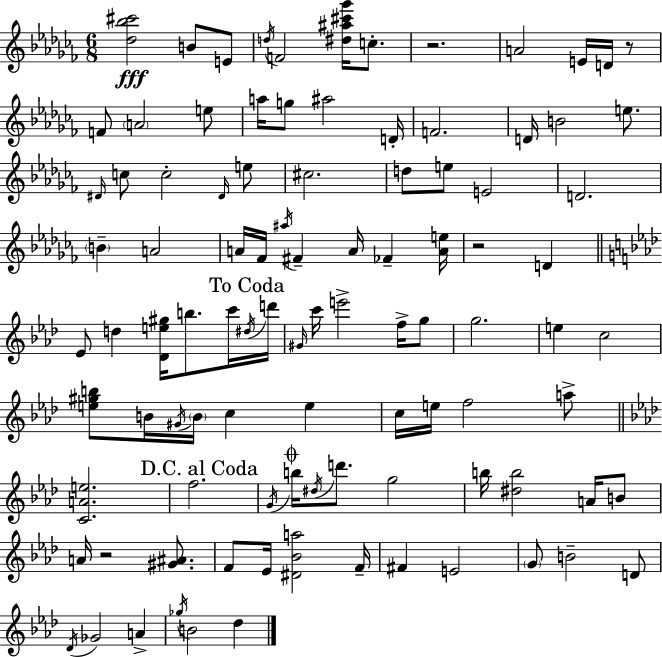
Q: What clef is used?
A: treble